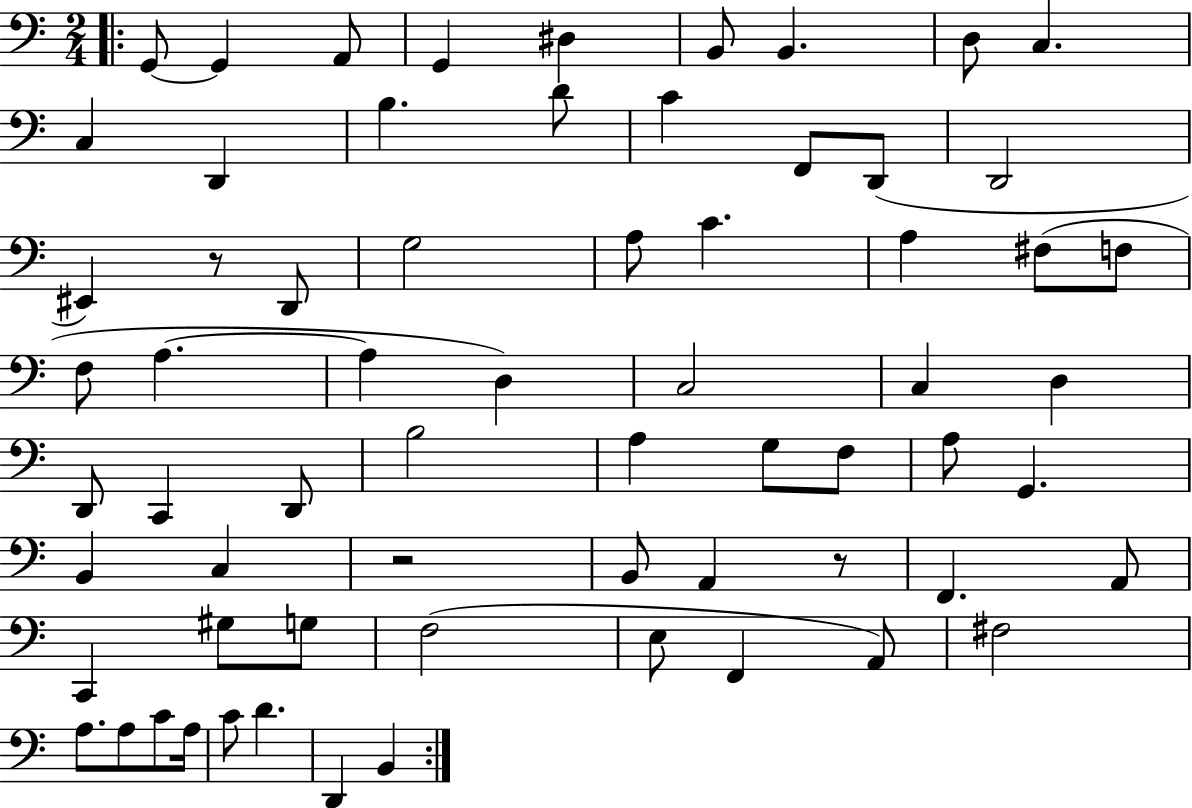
X:1
T:
M:2/4
L:1/8
K:C clef=bass
|: G,,- G,,2 A,, | G,,2 ^D,2 | B,, B,,3 | D, C,3 |
C,2 D,,2 | B,3 D | C2 F,, (D,, | D,,4 |
^E,,2) z D,, | G,4 | A, C3 | A,2 (^F, =F, |
F, A,3- | A,2 D,2) | C,4 | C,2 D,2 |
D,, C,,2 D,, | B,4 | A,2 G, F, | A, G,,3 |
B,,2 C,2 | z4 | B,, A,,2 z | F,,3 A,, |
C,,2 ^G, =G, | (F,4 | E, F,,2 A,,) | ^F,4 |
A,3/2 A, C A,/2 | C D3 | D,,2 B,,2 :|